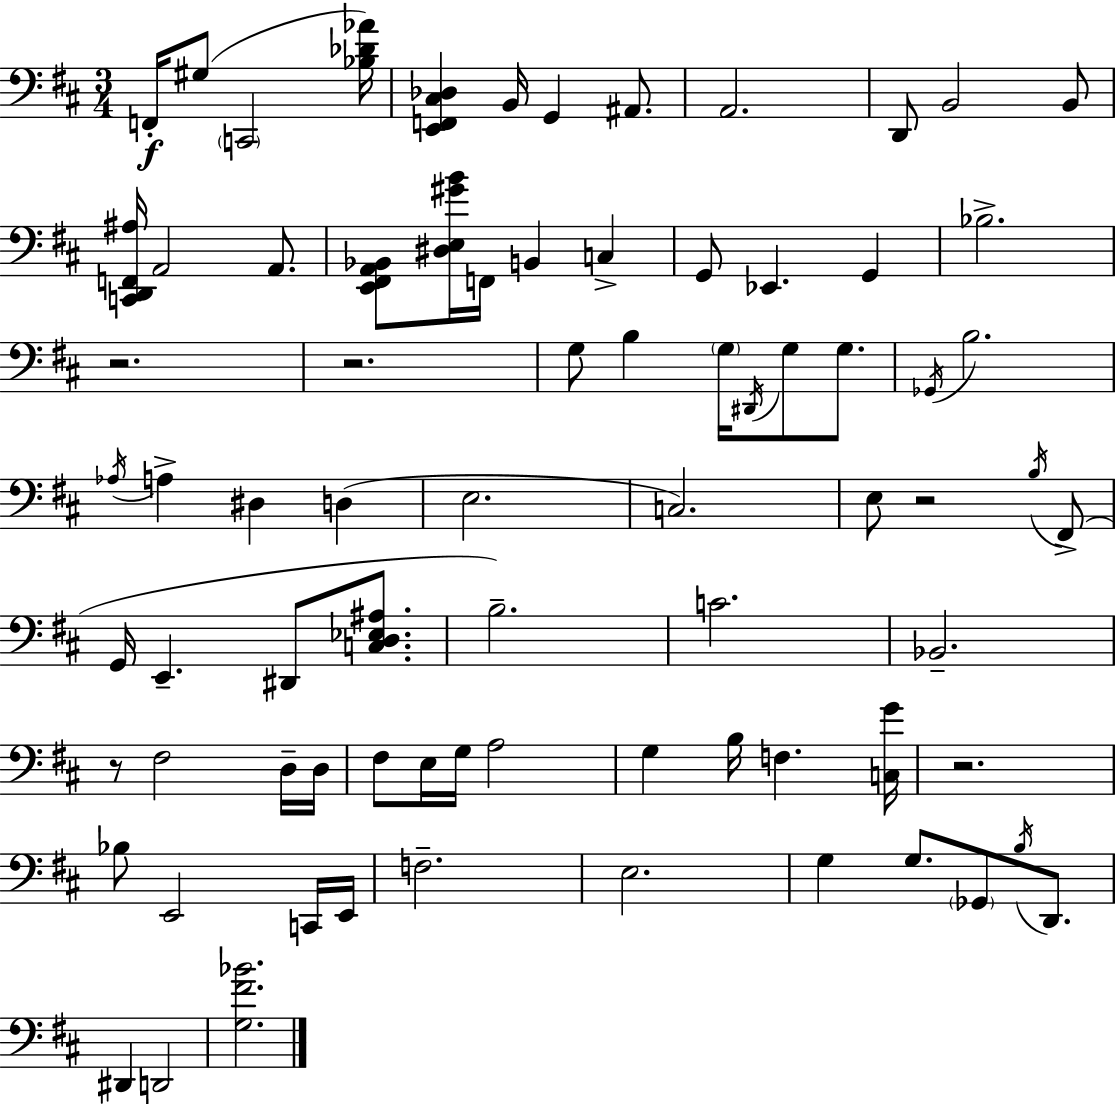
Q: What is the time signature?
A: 3/4